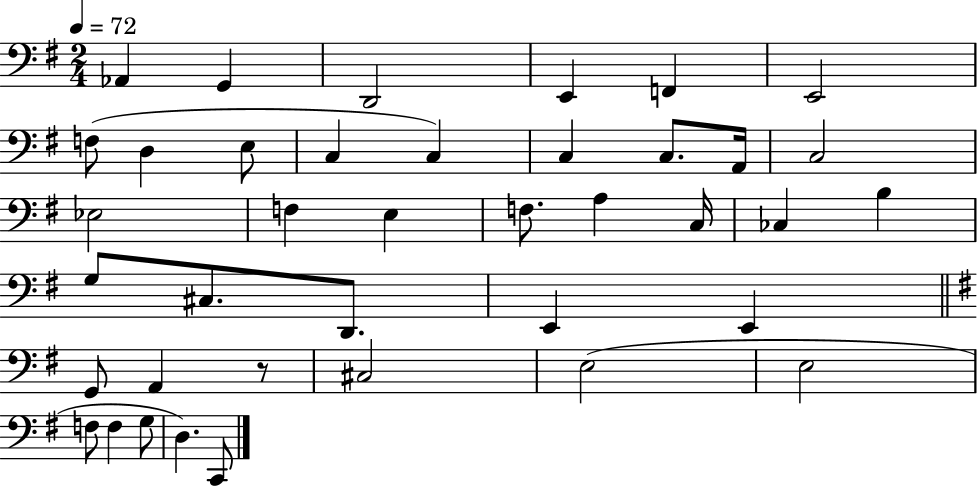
{
  \clef bass
  \numericTimeSignature
  \time 2/4
  \key g \major
  \tempo 4 = 72
  aes,4 g,4 | d,2 | e,4 f,4 | e,2 | \break f8( d4 e8 | c4 c4) | c4 c8. a,16 | c2 | \break ees2 | f4 e4 | f8. a4 c16 | ces4 b4 | \break g8 cis8. d,8. | e,4 e,4 | \bar "||" \break \key e \minor g,8 a,4 r8 | cis2 | e2( | e2 | \break f8 f4 g8 | d4.) c,8 | \bar "|."
}